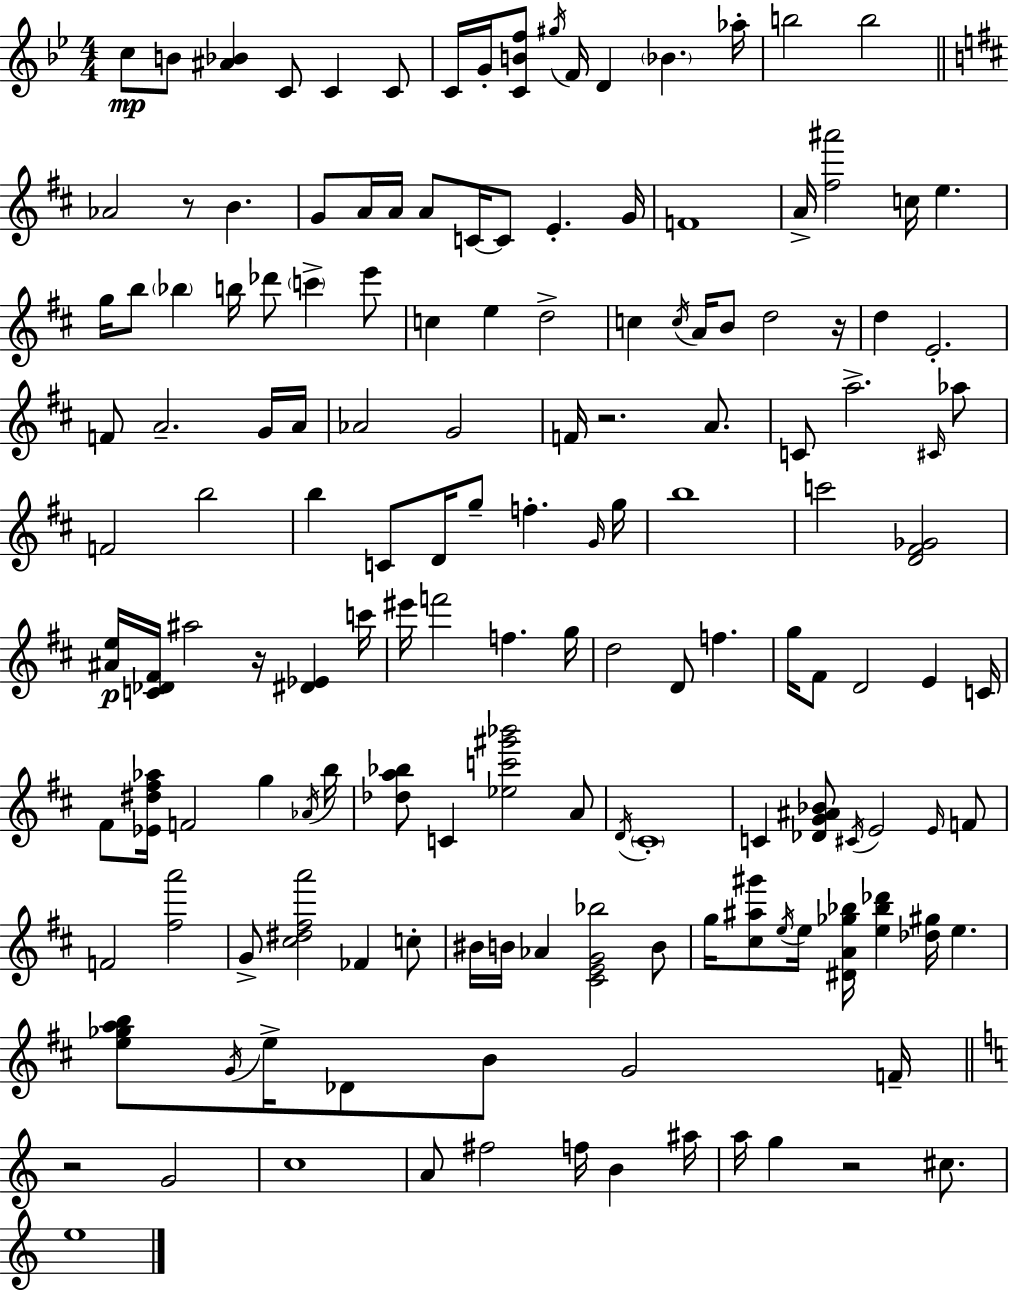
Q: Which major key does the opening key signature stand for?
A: Bb major